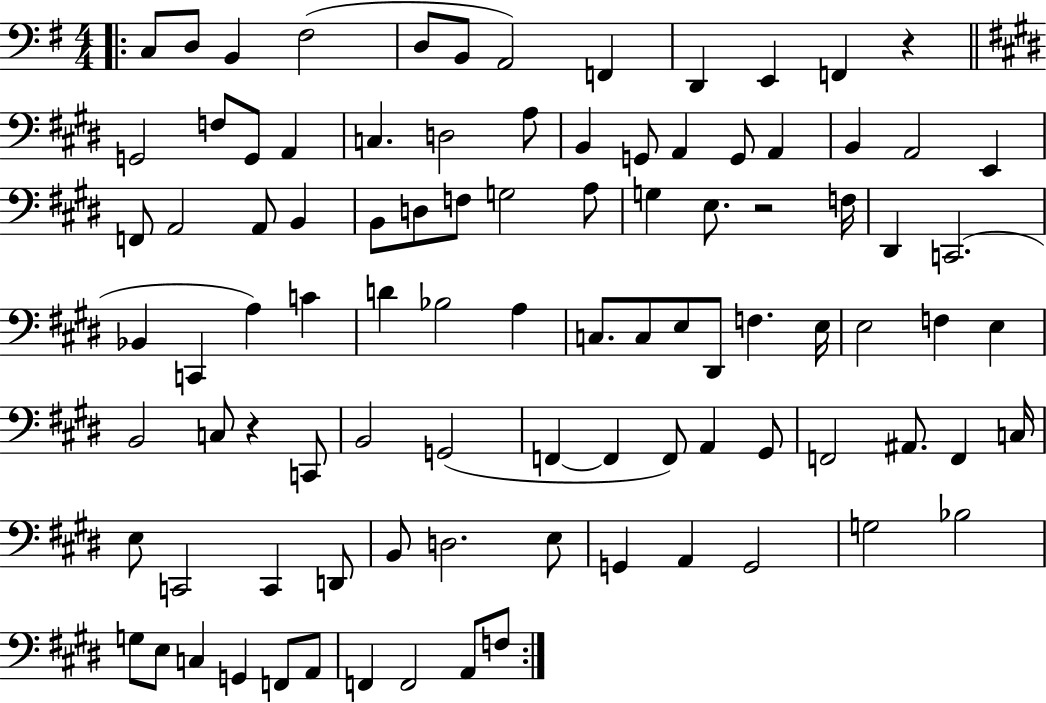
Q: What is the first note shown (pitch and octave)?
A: C3